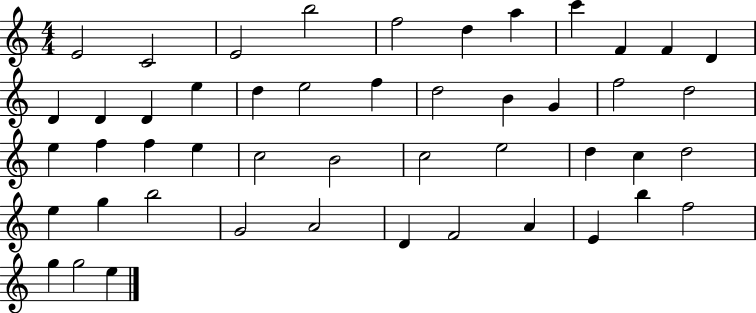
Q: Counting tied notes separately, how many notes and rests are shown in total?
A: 48